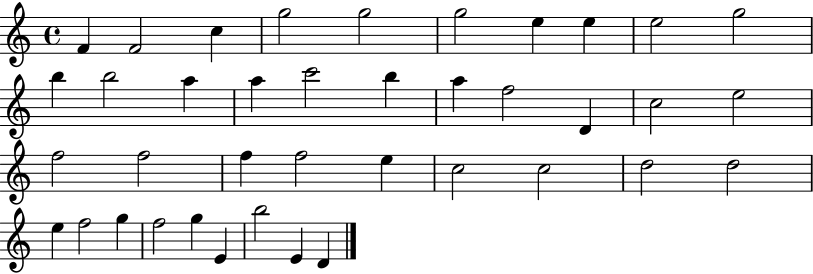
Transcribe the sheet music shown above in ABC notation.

X:1
T:
M:C
L:1/8
K:C
F2 F4 c2 | g4 g4 | g4 e2 e2 | e4 g4 |
b2 b4 a2 | a2 c'4 b2 | a2 f4 D2 | c4 e4 |
f4 f4 | f2 f4 e2 | c4 c4 | d4 d4 |
e2 f4 g2 | f4 g2 E2 | b4 E2 D2 |]